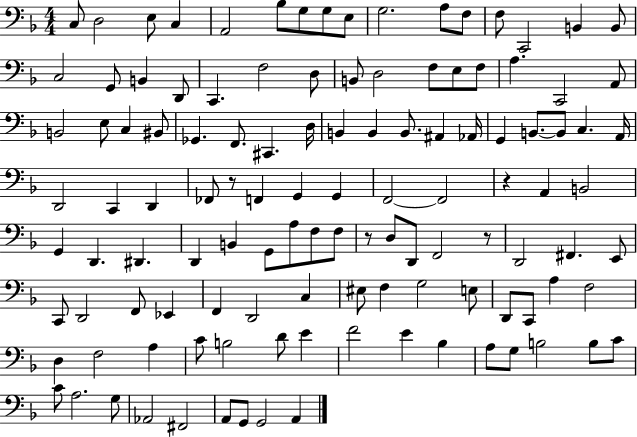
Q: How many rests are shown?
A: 4